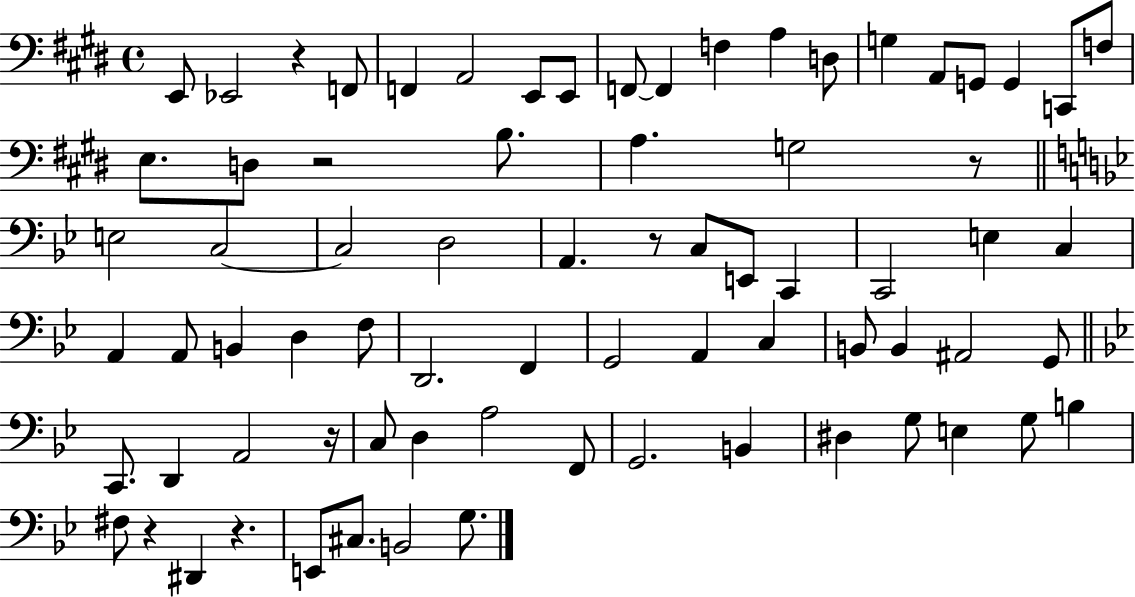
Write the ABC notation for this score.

X:1
T:
M:C
L:1/8
K:E clef=bass
E,, _E,,4 z2 =F,, | =F,,2 A,,4 E,, E,, | =F,,- =F,,2 =F,2 A,2 =D, | =G,2 A,, =G,, =G,,2 =C,, =F, |
E,3/2 =D, z4 B,3/2 | A,3 =G,4 z ||
K:Bb clef=bass
=E,4 C,4- | C,4 D,4 | A,,3 z C, =E,, C,,2 | C,,4 =E,2 C,2 |
A,,2 A,, =B,,2 D,2 F, | D,,6 F,,2 | G,,4 A,,2 C,2 | =B,, =B,,2 ^A,,4 G,, ||
K:Bb clef=bass
C,,3/2 D,,2 A,,4 z/2 | C, D,2 A,4 F,, | G,,6 =B,,2 | ^D,2 G, =E,2 G, =B,2 |
^F, z2 ^D,,2 z3 | =E,, ^C,3/2 =B,,4 G,3/2 |]